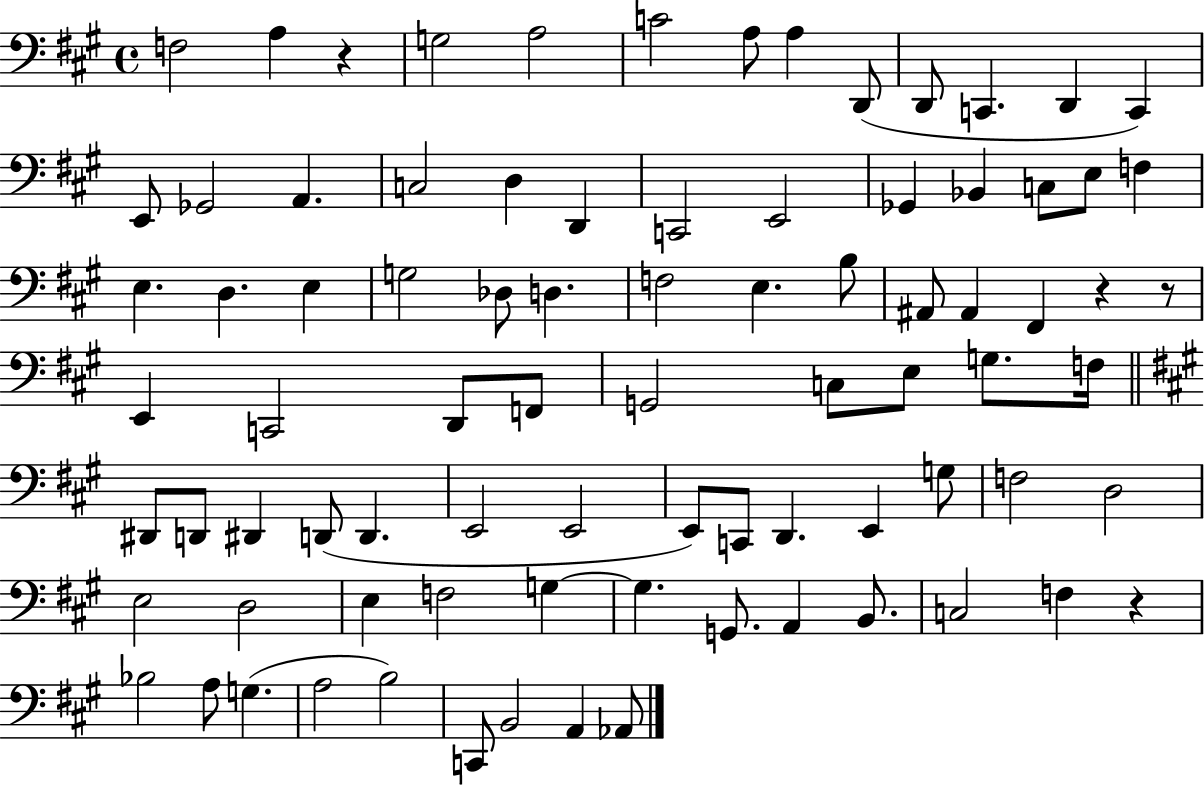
{
  \clef bass
  \time 4/4
  \defaultTimeSignature
  \key a \major
  f2 a4 r4 | g2 a2 | c'2 a8 a4 d,8( | d,8 c,4. d,4 c,4) | \break e,8 ges,2 a,4. | c2 d4 d,4 | c,2 e,2 | ges,4 bes,4 c8 e8 f4 | \break e4. d4. e4 | g2 des8 d4. | f2 e4. b8 | ais,8 ais,4 fis,4 r4 r8 | \break e,4 c,2 d,8 f,8 | g,2 c8 e8 g8. f16 | \bar "||" \break \key a \major dis,8 d,8 dis,4 d,8( d,4. | e,2 e,2 | e,8) c,8 d,4. e,4 g8 | f2 d2 | \break e2 d2 | e4 f2 g4~ | g4. g,8. a,4 b,8. | c2 f4 r4 | \break bes2 a8 g4.( | a2 b2) | c,8 b,2 a,4 aes,8 | \bar "|."
}